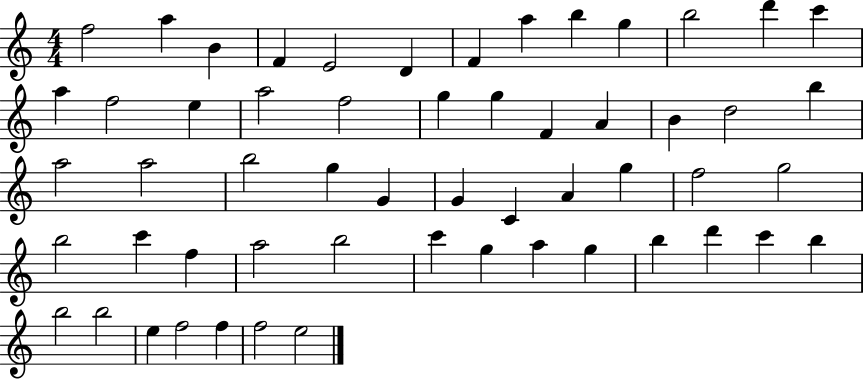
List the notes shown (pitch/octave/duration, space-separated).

F5/h A5/q B4/q F4/q E4/h D4/q F4/q A5/q B5/q G5/q B5/h D6/q C6/q A5/q F5/h E5/q A5/h F5/h G5/q G5/q F4/q A4/q B4/q D5/h B5/q A5/h A5/h B5/h G5/q G4/q G4/q C4/q A4/q G5/q F5/h G5/h B5/h C6/q F5/q A5/h B5/h C6/q G5/q A5/q G5/q B5/q D6/q C6/q B5/q B5/h B5/h E5/q F5/h F5/q F5/h E5/h